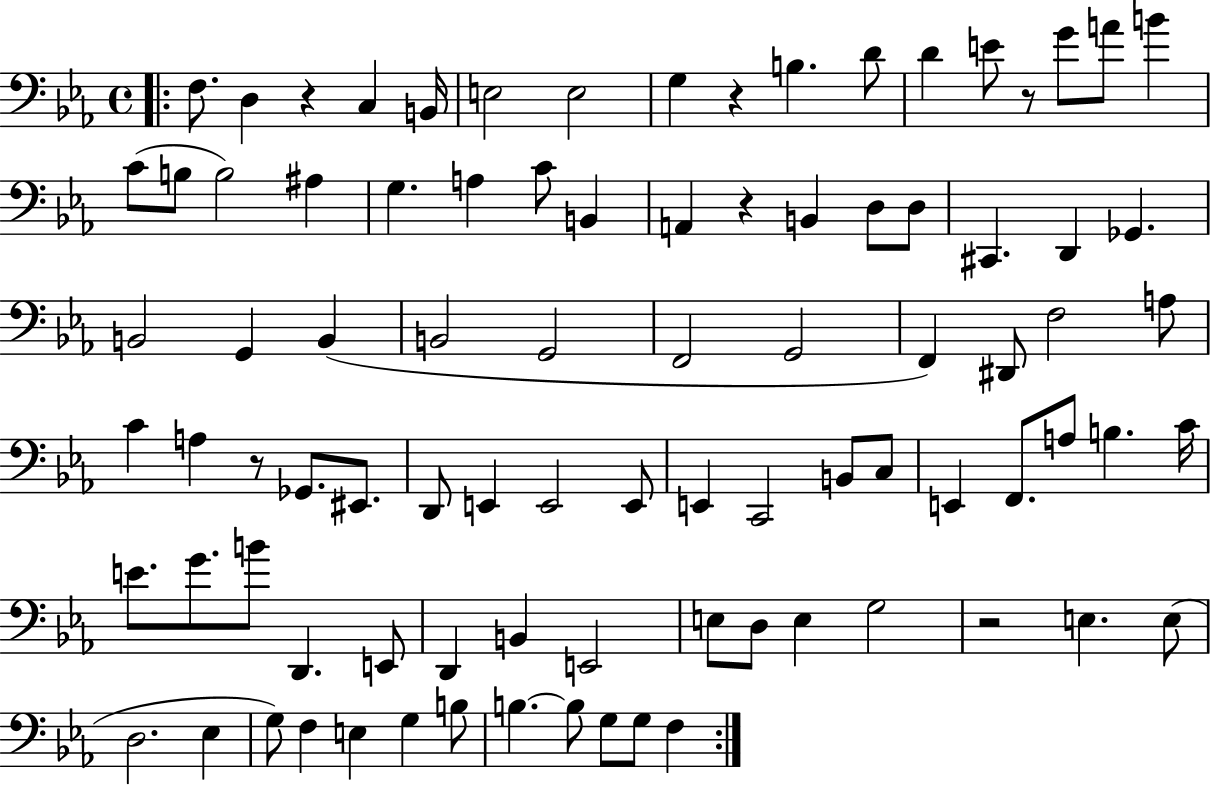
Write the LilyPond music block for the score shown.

{
  \clef bass
  \time 4/4
  \defaultTimeSignature
  \key ees \major
  \repeat volta 2 { \bar ".|:" f8. d4 r4 c4 b,16 | e2 e2 | g4 r4 b4. d'8 | d'4 e'8 r8 g'8 a'8 b'4 | \break c'8( b8 b2) ais4 | g4. a4 c'8 b,4 | a,4 r4 b,4 d8 d8 | cis,4. d,4 ges,4. | \break b,2 g,4 b,4( | b,2 g,2 | f,2 g,2 | f,4) dis,8 f2 a8 | \break c'4 a4 r8 ges,8. eis,8. | d,8 e,4 e,2 e,8 | e,4 c,2 b,8 c8 | e,4 f,8. a8 b4. c'16 | \break e'8. g'8. b'8 d,4. e,8 | d,4 b,4 e,2 | e8 d8 e4 g2 | r2 e4. e8( | \break d2. ees4 | g8) f4 e4 g4 b8 | b4.~ b8 g8 g8 f4 | }
}